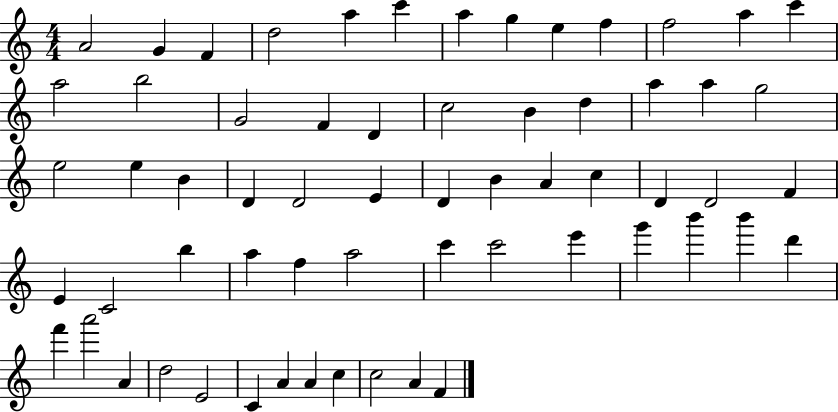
{
  \clef treble
  \numericTimeSignature
  \time 4/4
  \key c \major
  a'2 g'4 f'4 | d''2 a''4 c'''4 | a''4 g''4 e''4 f''4 | f''2 a''4 c'''4 | \break a''2 b''2 | g'2 f'4 d'4 | c''2 b'4 d''4 | a''4 a''4 g''2 | \break e''2 e''4 b'4 | d'4 d'2 e'4 | d'4 b'4 a'4 c''4 | d'4 d'2 f'4 | \break e'4 c'2 b''4 | a''4 f''4 a''2 | c'''4 c'''2 e'''4 | g'''4 b'''4 b'''4 d'''4 | \break f'''4 a'''2 a'4 | d''2 e'2 | c'4 a'4 a'4 c''4 | c''2 a'4 f'4 | \break \bar "|."
}